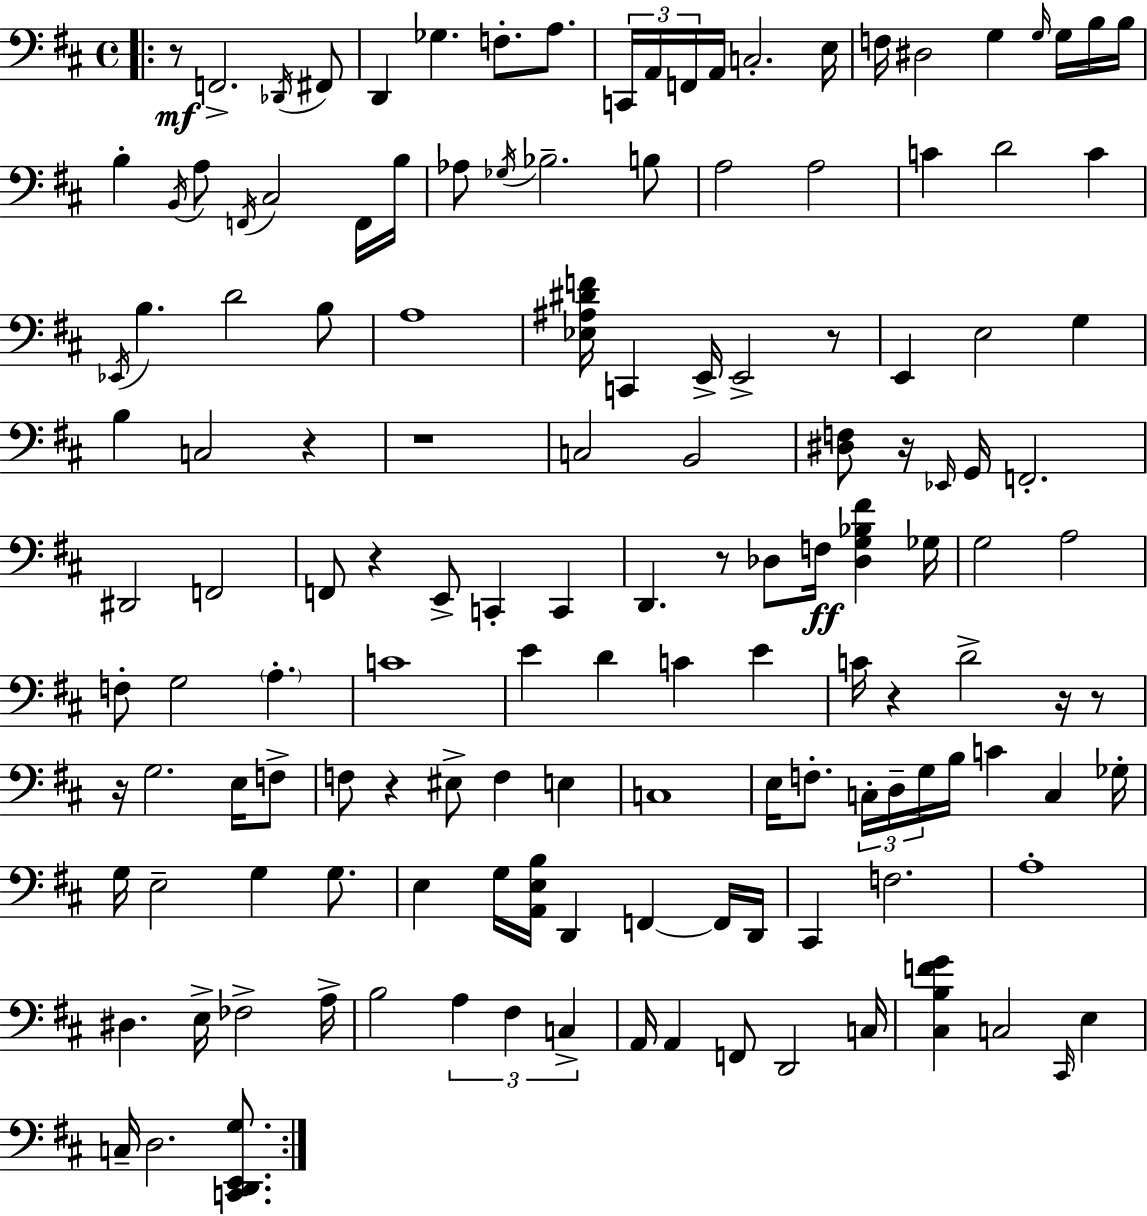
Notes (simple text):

R/e F2/h. {Db2/s} F#2/e D2/q Gb3/q. F3/e. A3/e. 3(C2/s A2/s F2/s) A2/s C3/h. E3/s F3/s D#3/h G3/q {G3/s} G3/s B3/s B3/s B3/q {B2/s} A3/e {F2/s} C#3/h F2/s B3/s Ab3/e {Gb3/s} Bb3/h. B3/e A3/h A3/h C4/q D4/h C4/q {Eb2/s} B3/q. D4/h B3/e A3/w [Eb3,A#3,D#4,F4]/s C2/q E2/s E2/h R/e E2/q E3/h G3/q B3/q C3/h R/q R/w C3/h B2/h [D#3,F3]/e R/s {Eb2/s} G2/s F2/h. D#2/h F2/h F2/e R/q E2/e C2/q C2/q D2/q. R/e Db3/e F3/s [Db3,G3,Bb3,F#4]/q Gb3/s G3/h A3/h F3/e G3/h A3/q. C4/w E4/q D4/q C4/q E4/q C4/s R/q D4/h R/s R/e R/s G3/h. E3/s F3/e F3/e R/q E#3/e F3/q E3/q C3/w E3/s F3/e. 3(C3/s D3/s G3/s) B3/s C4/q C3/q Gb3/s G3/s E3/h G3/q G3/e. E3/q G3/s [A2,E3,B3]/s D2/q F2/q F2/s D2/s C#2/q F3/h. A3/w D#3/q. E3/s Fb3/h A3/s B3/h 3(A3/q F#3/q C3/q) A2/s A2/q F2/e D2/h C3/s [C#3,B3,F4,G4]/q C3/h {C#2/s} E3/q C3/s D3/h. [C2,D2,E2,G3]/e.